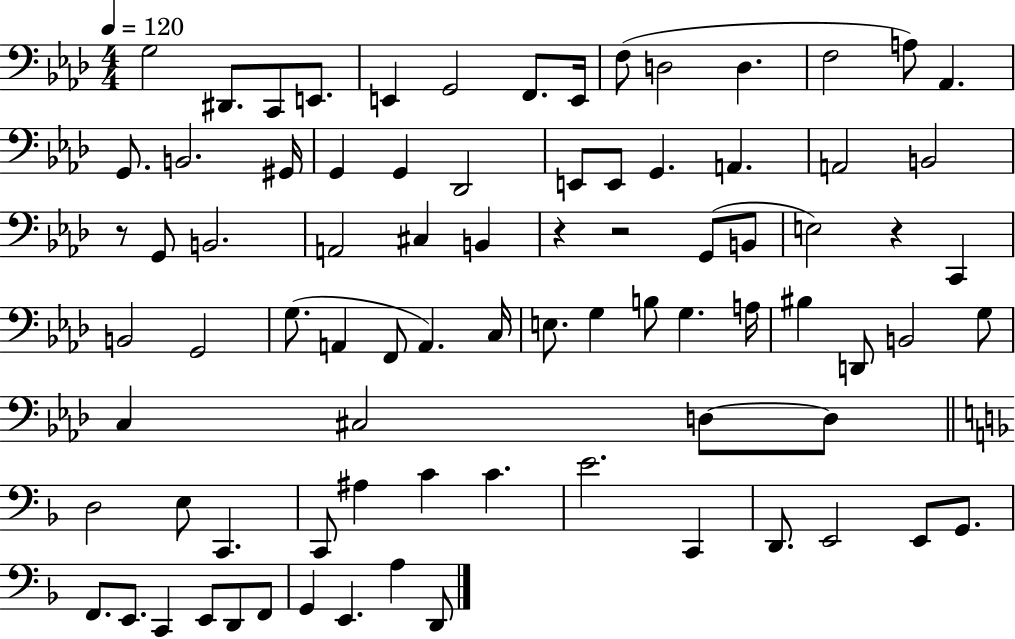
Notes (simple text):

G3/h D#2/e. C2/e E2/e. E2/q G2/h F2/e. E2/s F3/e D3/h D3/q. F3/h A3/e Ab2/q. G2/e. B2/h. G#2/s G2/q G2/q Db2/h E2/e E2/e G2/q. A2/q. A2/h B2/h R/e G2/e B2/h. A2/h C#3/q B2/q R/q R/h G2/e B2/e E3/h R/q C2/q B2/h G2/h G3/e. A2/q F2/e A2/q. C3/s E3/e. G3/q B3/e G3/q. A3/s B#3/q D2/e B2/h G3/e C3/q C#3/h D3/e D3/e D3/h E3/e C2/q. C2/e A#3/q C4/q C4/q. E4/h. C2/q D2/e. E2/h E2/e G2/e. F2/e. E2/e. C2/q E2/e D2/e F2/e G2/q E2/q. A3/q D2/e